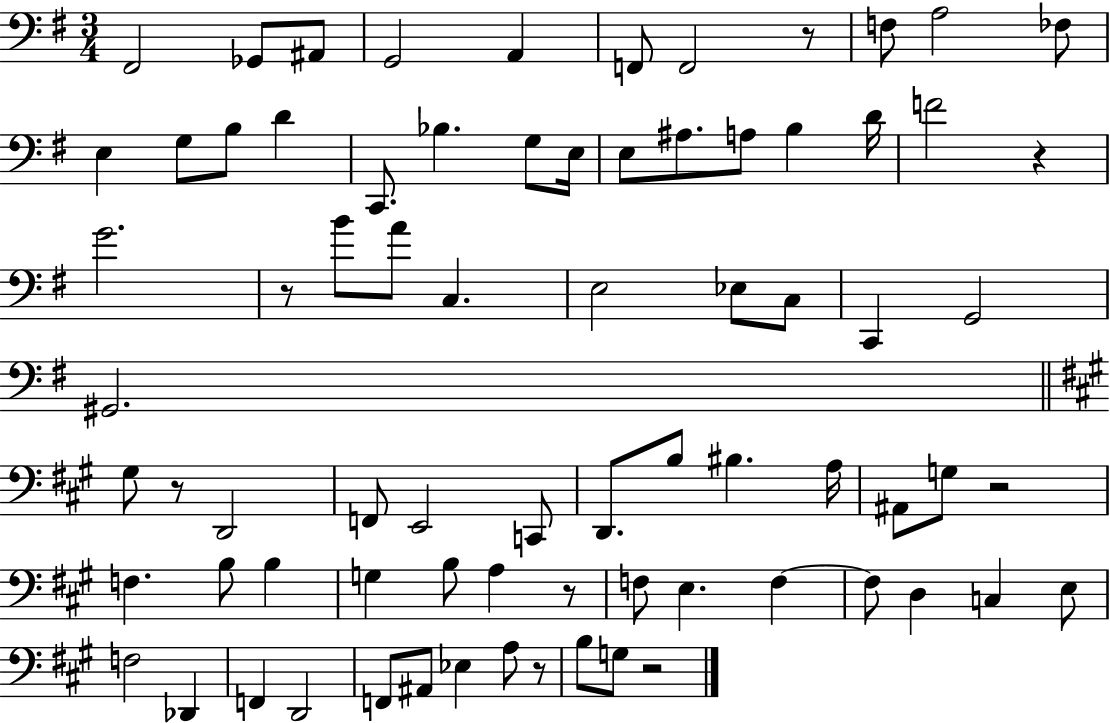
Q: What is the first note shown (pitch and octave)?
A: F#2